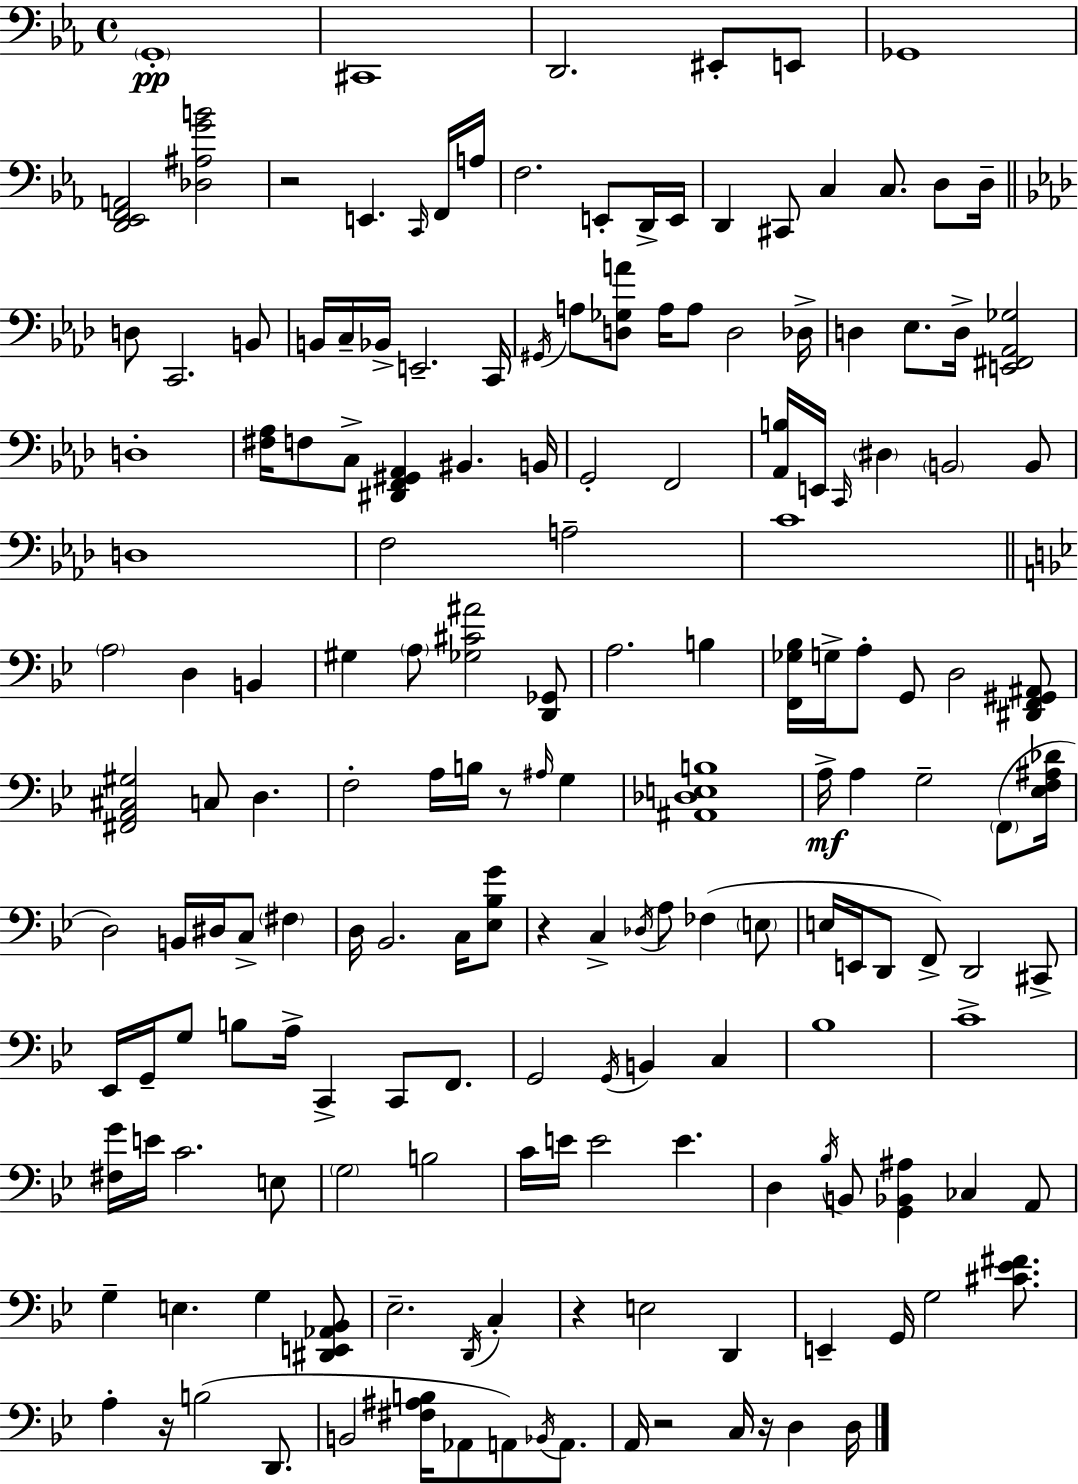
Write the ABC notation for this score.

X:1
T:
M:C
L:1/8
K:Cm clef=bass
!pp!.G,,8 | ^C,,8 | D,,6 .^E,, =E,, | _G,,8 |
[D,,E,,F,,=A,,]4 [_D,^A,G=B]4 | z4 =E,,3 {C,,/2} F,,/2 =A,/2 | F,6 .=E,, !accent!D,,/2 =E,,/2 | D,,2 ^C,, =C,2 =C,3/2 D, !tenuto!D,/2 ||
K:Ab clef=bass
=D, C,,6 =B,, | =B,,/2 !tenuto!C,/2 !accent!_B,,/2 !tenuto!=E,,6 C,,/2 | {/^G,,/2} =A, [=D,_G,=A] =A,/2 =A, =D,4 !accent!_D,/2 | =D,2 E,3/2 !accent!=D,/2 [=E,,^F,,A,,_G,]4 |
.=D,8 | [^F,A,]/2 =F, !accent!C, [^D,,=F,,^G,,A,,]2 ^B,,3 =B,,/2 | .G,,4 F,,4 | [A,,=B,]/2 =E,,/2 {C,,/2} ^D,2 =B,,4 =B,, |
=D,8 | F,4 !tenuto!=A,4 | C8 ||
K:Bb clef=bass
A,4 D,2 =B,,2 | ^G,2 A, [_G,^C^A]4 [D,,_G,,] | A,6 =B,2 | [F,,_G,B,]/2 !accent!=G,/2 .A, =G,, D,4 [^D,,F,,^G,,^A,,] |
[^F,,A,,^C,^G,]4 =C, D,3 | .F,4 A,/2 =B,/2 z {^A,/2} G,2 | [^A,,_D,=E,=B,]8 | !mf!!accent!A,/2 A,2 !tenuto!G,4 (F,, [E,F,^A,_D]/2 |
D,4) =B,,/2 ^D,/2 !accent!C, ^F,2 | D,/2 B,,6 C,/2 [E,B,G] | z2 !accent!C,2 {/_D,/2} A, (_F,2 =E, | =E,/2 =E,,/2 D,, !accent!F,,) D,,4 !accent!^C,, |
E,,/2 !tenuto!G,,/2 G, =B, !accent!A,/2 !accent!C,,2 C,, F,,3/2 | G,,4 {/G,,/2} =B,,2 C,2 | B,8 | !accent!C8 |
[^F,G]/2 =E/2 C6 =E, | G,4 =B,4 | C/2 =E/2 =E4 =E3 | D,2 {/B,/2} =B,, [G,,_B,,^A,]2 _C,2 =A,, |
!tenuto!G,2 =E,3 G,2 [^D,,=E,,_A,,B,,] | !tenuto!E,6 {/D,,/2} .C,2 | z2 =E,4 D,,2 | !tenuto!=E,,2 G,,/2 G,4 [^C_E^F]3/2 |
.A,2 z/2 (=B,4 D,,3/2 | =B,,4 [^F,^A,=B,]/2 _A,, =A,,) {/_B,,/2} =A,,3/2 | A,,/2 z4 C,/2 z/2 D,2 D,/2 |]